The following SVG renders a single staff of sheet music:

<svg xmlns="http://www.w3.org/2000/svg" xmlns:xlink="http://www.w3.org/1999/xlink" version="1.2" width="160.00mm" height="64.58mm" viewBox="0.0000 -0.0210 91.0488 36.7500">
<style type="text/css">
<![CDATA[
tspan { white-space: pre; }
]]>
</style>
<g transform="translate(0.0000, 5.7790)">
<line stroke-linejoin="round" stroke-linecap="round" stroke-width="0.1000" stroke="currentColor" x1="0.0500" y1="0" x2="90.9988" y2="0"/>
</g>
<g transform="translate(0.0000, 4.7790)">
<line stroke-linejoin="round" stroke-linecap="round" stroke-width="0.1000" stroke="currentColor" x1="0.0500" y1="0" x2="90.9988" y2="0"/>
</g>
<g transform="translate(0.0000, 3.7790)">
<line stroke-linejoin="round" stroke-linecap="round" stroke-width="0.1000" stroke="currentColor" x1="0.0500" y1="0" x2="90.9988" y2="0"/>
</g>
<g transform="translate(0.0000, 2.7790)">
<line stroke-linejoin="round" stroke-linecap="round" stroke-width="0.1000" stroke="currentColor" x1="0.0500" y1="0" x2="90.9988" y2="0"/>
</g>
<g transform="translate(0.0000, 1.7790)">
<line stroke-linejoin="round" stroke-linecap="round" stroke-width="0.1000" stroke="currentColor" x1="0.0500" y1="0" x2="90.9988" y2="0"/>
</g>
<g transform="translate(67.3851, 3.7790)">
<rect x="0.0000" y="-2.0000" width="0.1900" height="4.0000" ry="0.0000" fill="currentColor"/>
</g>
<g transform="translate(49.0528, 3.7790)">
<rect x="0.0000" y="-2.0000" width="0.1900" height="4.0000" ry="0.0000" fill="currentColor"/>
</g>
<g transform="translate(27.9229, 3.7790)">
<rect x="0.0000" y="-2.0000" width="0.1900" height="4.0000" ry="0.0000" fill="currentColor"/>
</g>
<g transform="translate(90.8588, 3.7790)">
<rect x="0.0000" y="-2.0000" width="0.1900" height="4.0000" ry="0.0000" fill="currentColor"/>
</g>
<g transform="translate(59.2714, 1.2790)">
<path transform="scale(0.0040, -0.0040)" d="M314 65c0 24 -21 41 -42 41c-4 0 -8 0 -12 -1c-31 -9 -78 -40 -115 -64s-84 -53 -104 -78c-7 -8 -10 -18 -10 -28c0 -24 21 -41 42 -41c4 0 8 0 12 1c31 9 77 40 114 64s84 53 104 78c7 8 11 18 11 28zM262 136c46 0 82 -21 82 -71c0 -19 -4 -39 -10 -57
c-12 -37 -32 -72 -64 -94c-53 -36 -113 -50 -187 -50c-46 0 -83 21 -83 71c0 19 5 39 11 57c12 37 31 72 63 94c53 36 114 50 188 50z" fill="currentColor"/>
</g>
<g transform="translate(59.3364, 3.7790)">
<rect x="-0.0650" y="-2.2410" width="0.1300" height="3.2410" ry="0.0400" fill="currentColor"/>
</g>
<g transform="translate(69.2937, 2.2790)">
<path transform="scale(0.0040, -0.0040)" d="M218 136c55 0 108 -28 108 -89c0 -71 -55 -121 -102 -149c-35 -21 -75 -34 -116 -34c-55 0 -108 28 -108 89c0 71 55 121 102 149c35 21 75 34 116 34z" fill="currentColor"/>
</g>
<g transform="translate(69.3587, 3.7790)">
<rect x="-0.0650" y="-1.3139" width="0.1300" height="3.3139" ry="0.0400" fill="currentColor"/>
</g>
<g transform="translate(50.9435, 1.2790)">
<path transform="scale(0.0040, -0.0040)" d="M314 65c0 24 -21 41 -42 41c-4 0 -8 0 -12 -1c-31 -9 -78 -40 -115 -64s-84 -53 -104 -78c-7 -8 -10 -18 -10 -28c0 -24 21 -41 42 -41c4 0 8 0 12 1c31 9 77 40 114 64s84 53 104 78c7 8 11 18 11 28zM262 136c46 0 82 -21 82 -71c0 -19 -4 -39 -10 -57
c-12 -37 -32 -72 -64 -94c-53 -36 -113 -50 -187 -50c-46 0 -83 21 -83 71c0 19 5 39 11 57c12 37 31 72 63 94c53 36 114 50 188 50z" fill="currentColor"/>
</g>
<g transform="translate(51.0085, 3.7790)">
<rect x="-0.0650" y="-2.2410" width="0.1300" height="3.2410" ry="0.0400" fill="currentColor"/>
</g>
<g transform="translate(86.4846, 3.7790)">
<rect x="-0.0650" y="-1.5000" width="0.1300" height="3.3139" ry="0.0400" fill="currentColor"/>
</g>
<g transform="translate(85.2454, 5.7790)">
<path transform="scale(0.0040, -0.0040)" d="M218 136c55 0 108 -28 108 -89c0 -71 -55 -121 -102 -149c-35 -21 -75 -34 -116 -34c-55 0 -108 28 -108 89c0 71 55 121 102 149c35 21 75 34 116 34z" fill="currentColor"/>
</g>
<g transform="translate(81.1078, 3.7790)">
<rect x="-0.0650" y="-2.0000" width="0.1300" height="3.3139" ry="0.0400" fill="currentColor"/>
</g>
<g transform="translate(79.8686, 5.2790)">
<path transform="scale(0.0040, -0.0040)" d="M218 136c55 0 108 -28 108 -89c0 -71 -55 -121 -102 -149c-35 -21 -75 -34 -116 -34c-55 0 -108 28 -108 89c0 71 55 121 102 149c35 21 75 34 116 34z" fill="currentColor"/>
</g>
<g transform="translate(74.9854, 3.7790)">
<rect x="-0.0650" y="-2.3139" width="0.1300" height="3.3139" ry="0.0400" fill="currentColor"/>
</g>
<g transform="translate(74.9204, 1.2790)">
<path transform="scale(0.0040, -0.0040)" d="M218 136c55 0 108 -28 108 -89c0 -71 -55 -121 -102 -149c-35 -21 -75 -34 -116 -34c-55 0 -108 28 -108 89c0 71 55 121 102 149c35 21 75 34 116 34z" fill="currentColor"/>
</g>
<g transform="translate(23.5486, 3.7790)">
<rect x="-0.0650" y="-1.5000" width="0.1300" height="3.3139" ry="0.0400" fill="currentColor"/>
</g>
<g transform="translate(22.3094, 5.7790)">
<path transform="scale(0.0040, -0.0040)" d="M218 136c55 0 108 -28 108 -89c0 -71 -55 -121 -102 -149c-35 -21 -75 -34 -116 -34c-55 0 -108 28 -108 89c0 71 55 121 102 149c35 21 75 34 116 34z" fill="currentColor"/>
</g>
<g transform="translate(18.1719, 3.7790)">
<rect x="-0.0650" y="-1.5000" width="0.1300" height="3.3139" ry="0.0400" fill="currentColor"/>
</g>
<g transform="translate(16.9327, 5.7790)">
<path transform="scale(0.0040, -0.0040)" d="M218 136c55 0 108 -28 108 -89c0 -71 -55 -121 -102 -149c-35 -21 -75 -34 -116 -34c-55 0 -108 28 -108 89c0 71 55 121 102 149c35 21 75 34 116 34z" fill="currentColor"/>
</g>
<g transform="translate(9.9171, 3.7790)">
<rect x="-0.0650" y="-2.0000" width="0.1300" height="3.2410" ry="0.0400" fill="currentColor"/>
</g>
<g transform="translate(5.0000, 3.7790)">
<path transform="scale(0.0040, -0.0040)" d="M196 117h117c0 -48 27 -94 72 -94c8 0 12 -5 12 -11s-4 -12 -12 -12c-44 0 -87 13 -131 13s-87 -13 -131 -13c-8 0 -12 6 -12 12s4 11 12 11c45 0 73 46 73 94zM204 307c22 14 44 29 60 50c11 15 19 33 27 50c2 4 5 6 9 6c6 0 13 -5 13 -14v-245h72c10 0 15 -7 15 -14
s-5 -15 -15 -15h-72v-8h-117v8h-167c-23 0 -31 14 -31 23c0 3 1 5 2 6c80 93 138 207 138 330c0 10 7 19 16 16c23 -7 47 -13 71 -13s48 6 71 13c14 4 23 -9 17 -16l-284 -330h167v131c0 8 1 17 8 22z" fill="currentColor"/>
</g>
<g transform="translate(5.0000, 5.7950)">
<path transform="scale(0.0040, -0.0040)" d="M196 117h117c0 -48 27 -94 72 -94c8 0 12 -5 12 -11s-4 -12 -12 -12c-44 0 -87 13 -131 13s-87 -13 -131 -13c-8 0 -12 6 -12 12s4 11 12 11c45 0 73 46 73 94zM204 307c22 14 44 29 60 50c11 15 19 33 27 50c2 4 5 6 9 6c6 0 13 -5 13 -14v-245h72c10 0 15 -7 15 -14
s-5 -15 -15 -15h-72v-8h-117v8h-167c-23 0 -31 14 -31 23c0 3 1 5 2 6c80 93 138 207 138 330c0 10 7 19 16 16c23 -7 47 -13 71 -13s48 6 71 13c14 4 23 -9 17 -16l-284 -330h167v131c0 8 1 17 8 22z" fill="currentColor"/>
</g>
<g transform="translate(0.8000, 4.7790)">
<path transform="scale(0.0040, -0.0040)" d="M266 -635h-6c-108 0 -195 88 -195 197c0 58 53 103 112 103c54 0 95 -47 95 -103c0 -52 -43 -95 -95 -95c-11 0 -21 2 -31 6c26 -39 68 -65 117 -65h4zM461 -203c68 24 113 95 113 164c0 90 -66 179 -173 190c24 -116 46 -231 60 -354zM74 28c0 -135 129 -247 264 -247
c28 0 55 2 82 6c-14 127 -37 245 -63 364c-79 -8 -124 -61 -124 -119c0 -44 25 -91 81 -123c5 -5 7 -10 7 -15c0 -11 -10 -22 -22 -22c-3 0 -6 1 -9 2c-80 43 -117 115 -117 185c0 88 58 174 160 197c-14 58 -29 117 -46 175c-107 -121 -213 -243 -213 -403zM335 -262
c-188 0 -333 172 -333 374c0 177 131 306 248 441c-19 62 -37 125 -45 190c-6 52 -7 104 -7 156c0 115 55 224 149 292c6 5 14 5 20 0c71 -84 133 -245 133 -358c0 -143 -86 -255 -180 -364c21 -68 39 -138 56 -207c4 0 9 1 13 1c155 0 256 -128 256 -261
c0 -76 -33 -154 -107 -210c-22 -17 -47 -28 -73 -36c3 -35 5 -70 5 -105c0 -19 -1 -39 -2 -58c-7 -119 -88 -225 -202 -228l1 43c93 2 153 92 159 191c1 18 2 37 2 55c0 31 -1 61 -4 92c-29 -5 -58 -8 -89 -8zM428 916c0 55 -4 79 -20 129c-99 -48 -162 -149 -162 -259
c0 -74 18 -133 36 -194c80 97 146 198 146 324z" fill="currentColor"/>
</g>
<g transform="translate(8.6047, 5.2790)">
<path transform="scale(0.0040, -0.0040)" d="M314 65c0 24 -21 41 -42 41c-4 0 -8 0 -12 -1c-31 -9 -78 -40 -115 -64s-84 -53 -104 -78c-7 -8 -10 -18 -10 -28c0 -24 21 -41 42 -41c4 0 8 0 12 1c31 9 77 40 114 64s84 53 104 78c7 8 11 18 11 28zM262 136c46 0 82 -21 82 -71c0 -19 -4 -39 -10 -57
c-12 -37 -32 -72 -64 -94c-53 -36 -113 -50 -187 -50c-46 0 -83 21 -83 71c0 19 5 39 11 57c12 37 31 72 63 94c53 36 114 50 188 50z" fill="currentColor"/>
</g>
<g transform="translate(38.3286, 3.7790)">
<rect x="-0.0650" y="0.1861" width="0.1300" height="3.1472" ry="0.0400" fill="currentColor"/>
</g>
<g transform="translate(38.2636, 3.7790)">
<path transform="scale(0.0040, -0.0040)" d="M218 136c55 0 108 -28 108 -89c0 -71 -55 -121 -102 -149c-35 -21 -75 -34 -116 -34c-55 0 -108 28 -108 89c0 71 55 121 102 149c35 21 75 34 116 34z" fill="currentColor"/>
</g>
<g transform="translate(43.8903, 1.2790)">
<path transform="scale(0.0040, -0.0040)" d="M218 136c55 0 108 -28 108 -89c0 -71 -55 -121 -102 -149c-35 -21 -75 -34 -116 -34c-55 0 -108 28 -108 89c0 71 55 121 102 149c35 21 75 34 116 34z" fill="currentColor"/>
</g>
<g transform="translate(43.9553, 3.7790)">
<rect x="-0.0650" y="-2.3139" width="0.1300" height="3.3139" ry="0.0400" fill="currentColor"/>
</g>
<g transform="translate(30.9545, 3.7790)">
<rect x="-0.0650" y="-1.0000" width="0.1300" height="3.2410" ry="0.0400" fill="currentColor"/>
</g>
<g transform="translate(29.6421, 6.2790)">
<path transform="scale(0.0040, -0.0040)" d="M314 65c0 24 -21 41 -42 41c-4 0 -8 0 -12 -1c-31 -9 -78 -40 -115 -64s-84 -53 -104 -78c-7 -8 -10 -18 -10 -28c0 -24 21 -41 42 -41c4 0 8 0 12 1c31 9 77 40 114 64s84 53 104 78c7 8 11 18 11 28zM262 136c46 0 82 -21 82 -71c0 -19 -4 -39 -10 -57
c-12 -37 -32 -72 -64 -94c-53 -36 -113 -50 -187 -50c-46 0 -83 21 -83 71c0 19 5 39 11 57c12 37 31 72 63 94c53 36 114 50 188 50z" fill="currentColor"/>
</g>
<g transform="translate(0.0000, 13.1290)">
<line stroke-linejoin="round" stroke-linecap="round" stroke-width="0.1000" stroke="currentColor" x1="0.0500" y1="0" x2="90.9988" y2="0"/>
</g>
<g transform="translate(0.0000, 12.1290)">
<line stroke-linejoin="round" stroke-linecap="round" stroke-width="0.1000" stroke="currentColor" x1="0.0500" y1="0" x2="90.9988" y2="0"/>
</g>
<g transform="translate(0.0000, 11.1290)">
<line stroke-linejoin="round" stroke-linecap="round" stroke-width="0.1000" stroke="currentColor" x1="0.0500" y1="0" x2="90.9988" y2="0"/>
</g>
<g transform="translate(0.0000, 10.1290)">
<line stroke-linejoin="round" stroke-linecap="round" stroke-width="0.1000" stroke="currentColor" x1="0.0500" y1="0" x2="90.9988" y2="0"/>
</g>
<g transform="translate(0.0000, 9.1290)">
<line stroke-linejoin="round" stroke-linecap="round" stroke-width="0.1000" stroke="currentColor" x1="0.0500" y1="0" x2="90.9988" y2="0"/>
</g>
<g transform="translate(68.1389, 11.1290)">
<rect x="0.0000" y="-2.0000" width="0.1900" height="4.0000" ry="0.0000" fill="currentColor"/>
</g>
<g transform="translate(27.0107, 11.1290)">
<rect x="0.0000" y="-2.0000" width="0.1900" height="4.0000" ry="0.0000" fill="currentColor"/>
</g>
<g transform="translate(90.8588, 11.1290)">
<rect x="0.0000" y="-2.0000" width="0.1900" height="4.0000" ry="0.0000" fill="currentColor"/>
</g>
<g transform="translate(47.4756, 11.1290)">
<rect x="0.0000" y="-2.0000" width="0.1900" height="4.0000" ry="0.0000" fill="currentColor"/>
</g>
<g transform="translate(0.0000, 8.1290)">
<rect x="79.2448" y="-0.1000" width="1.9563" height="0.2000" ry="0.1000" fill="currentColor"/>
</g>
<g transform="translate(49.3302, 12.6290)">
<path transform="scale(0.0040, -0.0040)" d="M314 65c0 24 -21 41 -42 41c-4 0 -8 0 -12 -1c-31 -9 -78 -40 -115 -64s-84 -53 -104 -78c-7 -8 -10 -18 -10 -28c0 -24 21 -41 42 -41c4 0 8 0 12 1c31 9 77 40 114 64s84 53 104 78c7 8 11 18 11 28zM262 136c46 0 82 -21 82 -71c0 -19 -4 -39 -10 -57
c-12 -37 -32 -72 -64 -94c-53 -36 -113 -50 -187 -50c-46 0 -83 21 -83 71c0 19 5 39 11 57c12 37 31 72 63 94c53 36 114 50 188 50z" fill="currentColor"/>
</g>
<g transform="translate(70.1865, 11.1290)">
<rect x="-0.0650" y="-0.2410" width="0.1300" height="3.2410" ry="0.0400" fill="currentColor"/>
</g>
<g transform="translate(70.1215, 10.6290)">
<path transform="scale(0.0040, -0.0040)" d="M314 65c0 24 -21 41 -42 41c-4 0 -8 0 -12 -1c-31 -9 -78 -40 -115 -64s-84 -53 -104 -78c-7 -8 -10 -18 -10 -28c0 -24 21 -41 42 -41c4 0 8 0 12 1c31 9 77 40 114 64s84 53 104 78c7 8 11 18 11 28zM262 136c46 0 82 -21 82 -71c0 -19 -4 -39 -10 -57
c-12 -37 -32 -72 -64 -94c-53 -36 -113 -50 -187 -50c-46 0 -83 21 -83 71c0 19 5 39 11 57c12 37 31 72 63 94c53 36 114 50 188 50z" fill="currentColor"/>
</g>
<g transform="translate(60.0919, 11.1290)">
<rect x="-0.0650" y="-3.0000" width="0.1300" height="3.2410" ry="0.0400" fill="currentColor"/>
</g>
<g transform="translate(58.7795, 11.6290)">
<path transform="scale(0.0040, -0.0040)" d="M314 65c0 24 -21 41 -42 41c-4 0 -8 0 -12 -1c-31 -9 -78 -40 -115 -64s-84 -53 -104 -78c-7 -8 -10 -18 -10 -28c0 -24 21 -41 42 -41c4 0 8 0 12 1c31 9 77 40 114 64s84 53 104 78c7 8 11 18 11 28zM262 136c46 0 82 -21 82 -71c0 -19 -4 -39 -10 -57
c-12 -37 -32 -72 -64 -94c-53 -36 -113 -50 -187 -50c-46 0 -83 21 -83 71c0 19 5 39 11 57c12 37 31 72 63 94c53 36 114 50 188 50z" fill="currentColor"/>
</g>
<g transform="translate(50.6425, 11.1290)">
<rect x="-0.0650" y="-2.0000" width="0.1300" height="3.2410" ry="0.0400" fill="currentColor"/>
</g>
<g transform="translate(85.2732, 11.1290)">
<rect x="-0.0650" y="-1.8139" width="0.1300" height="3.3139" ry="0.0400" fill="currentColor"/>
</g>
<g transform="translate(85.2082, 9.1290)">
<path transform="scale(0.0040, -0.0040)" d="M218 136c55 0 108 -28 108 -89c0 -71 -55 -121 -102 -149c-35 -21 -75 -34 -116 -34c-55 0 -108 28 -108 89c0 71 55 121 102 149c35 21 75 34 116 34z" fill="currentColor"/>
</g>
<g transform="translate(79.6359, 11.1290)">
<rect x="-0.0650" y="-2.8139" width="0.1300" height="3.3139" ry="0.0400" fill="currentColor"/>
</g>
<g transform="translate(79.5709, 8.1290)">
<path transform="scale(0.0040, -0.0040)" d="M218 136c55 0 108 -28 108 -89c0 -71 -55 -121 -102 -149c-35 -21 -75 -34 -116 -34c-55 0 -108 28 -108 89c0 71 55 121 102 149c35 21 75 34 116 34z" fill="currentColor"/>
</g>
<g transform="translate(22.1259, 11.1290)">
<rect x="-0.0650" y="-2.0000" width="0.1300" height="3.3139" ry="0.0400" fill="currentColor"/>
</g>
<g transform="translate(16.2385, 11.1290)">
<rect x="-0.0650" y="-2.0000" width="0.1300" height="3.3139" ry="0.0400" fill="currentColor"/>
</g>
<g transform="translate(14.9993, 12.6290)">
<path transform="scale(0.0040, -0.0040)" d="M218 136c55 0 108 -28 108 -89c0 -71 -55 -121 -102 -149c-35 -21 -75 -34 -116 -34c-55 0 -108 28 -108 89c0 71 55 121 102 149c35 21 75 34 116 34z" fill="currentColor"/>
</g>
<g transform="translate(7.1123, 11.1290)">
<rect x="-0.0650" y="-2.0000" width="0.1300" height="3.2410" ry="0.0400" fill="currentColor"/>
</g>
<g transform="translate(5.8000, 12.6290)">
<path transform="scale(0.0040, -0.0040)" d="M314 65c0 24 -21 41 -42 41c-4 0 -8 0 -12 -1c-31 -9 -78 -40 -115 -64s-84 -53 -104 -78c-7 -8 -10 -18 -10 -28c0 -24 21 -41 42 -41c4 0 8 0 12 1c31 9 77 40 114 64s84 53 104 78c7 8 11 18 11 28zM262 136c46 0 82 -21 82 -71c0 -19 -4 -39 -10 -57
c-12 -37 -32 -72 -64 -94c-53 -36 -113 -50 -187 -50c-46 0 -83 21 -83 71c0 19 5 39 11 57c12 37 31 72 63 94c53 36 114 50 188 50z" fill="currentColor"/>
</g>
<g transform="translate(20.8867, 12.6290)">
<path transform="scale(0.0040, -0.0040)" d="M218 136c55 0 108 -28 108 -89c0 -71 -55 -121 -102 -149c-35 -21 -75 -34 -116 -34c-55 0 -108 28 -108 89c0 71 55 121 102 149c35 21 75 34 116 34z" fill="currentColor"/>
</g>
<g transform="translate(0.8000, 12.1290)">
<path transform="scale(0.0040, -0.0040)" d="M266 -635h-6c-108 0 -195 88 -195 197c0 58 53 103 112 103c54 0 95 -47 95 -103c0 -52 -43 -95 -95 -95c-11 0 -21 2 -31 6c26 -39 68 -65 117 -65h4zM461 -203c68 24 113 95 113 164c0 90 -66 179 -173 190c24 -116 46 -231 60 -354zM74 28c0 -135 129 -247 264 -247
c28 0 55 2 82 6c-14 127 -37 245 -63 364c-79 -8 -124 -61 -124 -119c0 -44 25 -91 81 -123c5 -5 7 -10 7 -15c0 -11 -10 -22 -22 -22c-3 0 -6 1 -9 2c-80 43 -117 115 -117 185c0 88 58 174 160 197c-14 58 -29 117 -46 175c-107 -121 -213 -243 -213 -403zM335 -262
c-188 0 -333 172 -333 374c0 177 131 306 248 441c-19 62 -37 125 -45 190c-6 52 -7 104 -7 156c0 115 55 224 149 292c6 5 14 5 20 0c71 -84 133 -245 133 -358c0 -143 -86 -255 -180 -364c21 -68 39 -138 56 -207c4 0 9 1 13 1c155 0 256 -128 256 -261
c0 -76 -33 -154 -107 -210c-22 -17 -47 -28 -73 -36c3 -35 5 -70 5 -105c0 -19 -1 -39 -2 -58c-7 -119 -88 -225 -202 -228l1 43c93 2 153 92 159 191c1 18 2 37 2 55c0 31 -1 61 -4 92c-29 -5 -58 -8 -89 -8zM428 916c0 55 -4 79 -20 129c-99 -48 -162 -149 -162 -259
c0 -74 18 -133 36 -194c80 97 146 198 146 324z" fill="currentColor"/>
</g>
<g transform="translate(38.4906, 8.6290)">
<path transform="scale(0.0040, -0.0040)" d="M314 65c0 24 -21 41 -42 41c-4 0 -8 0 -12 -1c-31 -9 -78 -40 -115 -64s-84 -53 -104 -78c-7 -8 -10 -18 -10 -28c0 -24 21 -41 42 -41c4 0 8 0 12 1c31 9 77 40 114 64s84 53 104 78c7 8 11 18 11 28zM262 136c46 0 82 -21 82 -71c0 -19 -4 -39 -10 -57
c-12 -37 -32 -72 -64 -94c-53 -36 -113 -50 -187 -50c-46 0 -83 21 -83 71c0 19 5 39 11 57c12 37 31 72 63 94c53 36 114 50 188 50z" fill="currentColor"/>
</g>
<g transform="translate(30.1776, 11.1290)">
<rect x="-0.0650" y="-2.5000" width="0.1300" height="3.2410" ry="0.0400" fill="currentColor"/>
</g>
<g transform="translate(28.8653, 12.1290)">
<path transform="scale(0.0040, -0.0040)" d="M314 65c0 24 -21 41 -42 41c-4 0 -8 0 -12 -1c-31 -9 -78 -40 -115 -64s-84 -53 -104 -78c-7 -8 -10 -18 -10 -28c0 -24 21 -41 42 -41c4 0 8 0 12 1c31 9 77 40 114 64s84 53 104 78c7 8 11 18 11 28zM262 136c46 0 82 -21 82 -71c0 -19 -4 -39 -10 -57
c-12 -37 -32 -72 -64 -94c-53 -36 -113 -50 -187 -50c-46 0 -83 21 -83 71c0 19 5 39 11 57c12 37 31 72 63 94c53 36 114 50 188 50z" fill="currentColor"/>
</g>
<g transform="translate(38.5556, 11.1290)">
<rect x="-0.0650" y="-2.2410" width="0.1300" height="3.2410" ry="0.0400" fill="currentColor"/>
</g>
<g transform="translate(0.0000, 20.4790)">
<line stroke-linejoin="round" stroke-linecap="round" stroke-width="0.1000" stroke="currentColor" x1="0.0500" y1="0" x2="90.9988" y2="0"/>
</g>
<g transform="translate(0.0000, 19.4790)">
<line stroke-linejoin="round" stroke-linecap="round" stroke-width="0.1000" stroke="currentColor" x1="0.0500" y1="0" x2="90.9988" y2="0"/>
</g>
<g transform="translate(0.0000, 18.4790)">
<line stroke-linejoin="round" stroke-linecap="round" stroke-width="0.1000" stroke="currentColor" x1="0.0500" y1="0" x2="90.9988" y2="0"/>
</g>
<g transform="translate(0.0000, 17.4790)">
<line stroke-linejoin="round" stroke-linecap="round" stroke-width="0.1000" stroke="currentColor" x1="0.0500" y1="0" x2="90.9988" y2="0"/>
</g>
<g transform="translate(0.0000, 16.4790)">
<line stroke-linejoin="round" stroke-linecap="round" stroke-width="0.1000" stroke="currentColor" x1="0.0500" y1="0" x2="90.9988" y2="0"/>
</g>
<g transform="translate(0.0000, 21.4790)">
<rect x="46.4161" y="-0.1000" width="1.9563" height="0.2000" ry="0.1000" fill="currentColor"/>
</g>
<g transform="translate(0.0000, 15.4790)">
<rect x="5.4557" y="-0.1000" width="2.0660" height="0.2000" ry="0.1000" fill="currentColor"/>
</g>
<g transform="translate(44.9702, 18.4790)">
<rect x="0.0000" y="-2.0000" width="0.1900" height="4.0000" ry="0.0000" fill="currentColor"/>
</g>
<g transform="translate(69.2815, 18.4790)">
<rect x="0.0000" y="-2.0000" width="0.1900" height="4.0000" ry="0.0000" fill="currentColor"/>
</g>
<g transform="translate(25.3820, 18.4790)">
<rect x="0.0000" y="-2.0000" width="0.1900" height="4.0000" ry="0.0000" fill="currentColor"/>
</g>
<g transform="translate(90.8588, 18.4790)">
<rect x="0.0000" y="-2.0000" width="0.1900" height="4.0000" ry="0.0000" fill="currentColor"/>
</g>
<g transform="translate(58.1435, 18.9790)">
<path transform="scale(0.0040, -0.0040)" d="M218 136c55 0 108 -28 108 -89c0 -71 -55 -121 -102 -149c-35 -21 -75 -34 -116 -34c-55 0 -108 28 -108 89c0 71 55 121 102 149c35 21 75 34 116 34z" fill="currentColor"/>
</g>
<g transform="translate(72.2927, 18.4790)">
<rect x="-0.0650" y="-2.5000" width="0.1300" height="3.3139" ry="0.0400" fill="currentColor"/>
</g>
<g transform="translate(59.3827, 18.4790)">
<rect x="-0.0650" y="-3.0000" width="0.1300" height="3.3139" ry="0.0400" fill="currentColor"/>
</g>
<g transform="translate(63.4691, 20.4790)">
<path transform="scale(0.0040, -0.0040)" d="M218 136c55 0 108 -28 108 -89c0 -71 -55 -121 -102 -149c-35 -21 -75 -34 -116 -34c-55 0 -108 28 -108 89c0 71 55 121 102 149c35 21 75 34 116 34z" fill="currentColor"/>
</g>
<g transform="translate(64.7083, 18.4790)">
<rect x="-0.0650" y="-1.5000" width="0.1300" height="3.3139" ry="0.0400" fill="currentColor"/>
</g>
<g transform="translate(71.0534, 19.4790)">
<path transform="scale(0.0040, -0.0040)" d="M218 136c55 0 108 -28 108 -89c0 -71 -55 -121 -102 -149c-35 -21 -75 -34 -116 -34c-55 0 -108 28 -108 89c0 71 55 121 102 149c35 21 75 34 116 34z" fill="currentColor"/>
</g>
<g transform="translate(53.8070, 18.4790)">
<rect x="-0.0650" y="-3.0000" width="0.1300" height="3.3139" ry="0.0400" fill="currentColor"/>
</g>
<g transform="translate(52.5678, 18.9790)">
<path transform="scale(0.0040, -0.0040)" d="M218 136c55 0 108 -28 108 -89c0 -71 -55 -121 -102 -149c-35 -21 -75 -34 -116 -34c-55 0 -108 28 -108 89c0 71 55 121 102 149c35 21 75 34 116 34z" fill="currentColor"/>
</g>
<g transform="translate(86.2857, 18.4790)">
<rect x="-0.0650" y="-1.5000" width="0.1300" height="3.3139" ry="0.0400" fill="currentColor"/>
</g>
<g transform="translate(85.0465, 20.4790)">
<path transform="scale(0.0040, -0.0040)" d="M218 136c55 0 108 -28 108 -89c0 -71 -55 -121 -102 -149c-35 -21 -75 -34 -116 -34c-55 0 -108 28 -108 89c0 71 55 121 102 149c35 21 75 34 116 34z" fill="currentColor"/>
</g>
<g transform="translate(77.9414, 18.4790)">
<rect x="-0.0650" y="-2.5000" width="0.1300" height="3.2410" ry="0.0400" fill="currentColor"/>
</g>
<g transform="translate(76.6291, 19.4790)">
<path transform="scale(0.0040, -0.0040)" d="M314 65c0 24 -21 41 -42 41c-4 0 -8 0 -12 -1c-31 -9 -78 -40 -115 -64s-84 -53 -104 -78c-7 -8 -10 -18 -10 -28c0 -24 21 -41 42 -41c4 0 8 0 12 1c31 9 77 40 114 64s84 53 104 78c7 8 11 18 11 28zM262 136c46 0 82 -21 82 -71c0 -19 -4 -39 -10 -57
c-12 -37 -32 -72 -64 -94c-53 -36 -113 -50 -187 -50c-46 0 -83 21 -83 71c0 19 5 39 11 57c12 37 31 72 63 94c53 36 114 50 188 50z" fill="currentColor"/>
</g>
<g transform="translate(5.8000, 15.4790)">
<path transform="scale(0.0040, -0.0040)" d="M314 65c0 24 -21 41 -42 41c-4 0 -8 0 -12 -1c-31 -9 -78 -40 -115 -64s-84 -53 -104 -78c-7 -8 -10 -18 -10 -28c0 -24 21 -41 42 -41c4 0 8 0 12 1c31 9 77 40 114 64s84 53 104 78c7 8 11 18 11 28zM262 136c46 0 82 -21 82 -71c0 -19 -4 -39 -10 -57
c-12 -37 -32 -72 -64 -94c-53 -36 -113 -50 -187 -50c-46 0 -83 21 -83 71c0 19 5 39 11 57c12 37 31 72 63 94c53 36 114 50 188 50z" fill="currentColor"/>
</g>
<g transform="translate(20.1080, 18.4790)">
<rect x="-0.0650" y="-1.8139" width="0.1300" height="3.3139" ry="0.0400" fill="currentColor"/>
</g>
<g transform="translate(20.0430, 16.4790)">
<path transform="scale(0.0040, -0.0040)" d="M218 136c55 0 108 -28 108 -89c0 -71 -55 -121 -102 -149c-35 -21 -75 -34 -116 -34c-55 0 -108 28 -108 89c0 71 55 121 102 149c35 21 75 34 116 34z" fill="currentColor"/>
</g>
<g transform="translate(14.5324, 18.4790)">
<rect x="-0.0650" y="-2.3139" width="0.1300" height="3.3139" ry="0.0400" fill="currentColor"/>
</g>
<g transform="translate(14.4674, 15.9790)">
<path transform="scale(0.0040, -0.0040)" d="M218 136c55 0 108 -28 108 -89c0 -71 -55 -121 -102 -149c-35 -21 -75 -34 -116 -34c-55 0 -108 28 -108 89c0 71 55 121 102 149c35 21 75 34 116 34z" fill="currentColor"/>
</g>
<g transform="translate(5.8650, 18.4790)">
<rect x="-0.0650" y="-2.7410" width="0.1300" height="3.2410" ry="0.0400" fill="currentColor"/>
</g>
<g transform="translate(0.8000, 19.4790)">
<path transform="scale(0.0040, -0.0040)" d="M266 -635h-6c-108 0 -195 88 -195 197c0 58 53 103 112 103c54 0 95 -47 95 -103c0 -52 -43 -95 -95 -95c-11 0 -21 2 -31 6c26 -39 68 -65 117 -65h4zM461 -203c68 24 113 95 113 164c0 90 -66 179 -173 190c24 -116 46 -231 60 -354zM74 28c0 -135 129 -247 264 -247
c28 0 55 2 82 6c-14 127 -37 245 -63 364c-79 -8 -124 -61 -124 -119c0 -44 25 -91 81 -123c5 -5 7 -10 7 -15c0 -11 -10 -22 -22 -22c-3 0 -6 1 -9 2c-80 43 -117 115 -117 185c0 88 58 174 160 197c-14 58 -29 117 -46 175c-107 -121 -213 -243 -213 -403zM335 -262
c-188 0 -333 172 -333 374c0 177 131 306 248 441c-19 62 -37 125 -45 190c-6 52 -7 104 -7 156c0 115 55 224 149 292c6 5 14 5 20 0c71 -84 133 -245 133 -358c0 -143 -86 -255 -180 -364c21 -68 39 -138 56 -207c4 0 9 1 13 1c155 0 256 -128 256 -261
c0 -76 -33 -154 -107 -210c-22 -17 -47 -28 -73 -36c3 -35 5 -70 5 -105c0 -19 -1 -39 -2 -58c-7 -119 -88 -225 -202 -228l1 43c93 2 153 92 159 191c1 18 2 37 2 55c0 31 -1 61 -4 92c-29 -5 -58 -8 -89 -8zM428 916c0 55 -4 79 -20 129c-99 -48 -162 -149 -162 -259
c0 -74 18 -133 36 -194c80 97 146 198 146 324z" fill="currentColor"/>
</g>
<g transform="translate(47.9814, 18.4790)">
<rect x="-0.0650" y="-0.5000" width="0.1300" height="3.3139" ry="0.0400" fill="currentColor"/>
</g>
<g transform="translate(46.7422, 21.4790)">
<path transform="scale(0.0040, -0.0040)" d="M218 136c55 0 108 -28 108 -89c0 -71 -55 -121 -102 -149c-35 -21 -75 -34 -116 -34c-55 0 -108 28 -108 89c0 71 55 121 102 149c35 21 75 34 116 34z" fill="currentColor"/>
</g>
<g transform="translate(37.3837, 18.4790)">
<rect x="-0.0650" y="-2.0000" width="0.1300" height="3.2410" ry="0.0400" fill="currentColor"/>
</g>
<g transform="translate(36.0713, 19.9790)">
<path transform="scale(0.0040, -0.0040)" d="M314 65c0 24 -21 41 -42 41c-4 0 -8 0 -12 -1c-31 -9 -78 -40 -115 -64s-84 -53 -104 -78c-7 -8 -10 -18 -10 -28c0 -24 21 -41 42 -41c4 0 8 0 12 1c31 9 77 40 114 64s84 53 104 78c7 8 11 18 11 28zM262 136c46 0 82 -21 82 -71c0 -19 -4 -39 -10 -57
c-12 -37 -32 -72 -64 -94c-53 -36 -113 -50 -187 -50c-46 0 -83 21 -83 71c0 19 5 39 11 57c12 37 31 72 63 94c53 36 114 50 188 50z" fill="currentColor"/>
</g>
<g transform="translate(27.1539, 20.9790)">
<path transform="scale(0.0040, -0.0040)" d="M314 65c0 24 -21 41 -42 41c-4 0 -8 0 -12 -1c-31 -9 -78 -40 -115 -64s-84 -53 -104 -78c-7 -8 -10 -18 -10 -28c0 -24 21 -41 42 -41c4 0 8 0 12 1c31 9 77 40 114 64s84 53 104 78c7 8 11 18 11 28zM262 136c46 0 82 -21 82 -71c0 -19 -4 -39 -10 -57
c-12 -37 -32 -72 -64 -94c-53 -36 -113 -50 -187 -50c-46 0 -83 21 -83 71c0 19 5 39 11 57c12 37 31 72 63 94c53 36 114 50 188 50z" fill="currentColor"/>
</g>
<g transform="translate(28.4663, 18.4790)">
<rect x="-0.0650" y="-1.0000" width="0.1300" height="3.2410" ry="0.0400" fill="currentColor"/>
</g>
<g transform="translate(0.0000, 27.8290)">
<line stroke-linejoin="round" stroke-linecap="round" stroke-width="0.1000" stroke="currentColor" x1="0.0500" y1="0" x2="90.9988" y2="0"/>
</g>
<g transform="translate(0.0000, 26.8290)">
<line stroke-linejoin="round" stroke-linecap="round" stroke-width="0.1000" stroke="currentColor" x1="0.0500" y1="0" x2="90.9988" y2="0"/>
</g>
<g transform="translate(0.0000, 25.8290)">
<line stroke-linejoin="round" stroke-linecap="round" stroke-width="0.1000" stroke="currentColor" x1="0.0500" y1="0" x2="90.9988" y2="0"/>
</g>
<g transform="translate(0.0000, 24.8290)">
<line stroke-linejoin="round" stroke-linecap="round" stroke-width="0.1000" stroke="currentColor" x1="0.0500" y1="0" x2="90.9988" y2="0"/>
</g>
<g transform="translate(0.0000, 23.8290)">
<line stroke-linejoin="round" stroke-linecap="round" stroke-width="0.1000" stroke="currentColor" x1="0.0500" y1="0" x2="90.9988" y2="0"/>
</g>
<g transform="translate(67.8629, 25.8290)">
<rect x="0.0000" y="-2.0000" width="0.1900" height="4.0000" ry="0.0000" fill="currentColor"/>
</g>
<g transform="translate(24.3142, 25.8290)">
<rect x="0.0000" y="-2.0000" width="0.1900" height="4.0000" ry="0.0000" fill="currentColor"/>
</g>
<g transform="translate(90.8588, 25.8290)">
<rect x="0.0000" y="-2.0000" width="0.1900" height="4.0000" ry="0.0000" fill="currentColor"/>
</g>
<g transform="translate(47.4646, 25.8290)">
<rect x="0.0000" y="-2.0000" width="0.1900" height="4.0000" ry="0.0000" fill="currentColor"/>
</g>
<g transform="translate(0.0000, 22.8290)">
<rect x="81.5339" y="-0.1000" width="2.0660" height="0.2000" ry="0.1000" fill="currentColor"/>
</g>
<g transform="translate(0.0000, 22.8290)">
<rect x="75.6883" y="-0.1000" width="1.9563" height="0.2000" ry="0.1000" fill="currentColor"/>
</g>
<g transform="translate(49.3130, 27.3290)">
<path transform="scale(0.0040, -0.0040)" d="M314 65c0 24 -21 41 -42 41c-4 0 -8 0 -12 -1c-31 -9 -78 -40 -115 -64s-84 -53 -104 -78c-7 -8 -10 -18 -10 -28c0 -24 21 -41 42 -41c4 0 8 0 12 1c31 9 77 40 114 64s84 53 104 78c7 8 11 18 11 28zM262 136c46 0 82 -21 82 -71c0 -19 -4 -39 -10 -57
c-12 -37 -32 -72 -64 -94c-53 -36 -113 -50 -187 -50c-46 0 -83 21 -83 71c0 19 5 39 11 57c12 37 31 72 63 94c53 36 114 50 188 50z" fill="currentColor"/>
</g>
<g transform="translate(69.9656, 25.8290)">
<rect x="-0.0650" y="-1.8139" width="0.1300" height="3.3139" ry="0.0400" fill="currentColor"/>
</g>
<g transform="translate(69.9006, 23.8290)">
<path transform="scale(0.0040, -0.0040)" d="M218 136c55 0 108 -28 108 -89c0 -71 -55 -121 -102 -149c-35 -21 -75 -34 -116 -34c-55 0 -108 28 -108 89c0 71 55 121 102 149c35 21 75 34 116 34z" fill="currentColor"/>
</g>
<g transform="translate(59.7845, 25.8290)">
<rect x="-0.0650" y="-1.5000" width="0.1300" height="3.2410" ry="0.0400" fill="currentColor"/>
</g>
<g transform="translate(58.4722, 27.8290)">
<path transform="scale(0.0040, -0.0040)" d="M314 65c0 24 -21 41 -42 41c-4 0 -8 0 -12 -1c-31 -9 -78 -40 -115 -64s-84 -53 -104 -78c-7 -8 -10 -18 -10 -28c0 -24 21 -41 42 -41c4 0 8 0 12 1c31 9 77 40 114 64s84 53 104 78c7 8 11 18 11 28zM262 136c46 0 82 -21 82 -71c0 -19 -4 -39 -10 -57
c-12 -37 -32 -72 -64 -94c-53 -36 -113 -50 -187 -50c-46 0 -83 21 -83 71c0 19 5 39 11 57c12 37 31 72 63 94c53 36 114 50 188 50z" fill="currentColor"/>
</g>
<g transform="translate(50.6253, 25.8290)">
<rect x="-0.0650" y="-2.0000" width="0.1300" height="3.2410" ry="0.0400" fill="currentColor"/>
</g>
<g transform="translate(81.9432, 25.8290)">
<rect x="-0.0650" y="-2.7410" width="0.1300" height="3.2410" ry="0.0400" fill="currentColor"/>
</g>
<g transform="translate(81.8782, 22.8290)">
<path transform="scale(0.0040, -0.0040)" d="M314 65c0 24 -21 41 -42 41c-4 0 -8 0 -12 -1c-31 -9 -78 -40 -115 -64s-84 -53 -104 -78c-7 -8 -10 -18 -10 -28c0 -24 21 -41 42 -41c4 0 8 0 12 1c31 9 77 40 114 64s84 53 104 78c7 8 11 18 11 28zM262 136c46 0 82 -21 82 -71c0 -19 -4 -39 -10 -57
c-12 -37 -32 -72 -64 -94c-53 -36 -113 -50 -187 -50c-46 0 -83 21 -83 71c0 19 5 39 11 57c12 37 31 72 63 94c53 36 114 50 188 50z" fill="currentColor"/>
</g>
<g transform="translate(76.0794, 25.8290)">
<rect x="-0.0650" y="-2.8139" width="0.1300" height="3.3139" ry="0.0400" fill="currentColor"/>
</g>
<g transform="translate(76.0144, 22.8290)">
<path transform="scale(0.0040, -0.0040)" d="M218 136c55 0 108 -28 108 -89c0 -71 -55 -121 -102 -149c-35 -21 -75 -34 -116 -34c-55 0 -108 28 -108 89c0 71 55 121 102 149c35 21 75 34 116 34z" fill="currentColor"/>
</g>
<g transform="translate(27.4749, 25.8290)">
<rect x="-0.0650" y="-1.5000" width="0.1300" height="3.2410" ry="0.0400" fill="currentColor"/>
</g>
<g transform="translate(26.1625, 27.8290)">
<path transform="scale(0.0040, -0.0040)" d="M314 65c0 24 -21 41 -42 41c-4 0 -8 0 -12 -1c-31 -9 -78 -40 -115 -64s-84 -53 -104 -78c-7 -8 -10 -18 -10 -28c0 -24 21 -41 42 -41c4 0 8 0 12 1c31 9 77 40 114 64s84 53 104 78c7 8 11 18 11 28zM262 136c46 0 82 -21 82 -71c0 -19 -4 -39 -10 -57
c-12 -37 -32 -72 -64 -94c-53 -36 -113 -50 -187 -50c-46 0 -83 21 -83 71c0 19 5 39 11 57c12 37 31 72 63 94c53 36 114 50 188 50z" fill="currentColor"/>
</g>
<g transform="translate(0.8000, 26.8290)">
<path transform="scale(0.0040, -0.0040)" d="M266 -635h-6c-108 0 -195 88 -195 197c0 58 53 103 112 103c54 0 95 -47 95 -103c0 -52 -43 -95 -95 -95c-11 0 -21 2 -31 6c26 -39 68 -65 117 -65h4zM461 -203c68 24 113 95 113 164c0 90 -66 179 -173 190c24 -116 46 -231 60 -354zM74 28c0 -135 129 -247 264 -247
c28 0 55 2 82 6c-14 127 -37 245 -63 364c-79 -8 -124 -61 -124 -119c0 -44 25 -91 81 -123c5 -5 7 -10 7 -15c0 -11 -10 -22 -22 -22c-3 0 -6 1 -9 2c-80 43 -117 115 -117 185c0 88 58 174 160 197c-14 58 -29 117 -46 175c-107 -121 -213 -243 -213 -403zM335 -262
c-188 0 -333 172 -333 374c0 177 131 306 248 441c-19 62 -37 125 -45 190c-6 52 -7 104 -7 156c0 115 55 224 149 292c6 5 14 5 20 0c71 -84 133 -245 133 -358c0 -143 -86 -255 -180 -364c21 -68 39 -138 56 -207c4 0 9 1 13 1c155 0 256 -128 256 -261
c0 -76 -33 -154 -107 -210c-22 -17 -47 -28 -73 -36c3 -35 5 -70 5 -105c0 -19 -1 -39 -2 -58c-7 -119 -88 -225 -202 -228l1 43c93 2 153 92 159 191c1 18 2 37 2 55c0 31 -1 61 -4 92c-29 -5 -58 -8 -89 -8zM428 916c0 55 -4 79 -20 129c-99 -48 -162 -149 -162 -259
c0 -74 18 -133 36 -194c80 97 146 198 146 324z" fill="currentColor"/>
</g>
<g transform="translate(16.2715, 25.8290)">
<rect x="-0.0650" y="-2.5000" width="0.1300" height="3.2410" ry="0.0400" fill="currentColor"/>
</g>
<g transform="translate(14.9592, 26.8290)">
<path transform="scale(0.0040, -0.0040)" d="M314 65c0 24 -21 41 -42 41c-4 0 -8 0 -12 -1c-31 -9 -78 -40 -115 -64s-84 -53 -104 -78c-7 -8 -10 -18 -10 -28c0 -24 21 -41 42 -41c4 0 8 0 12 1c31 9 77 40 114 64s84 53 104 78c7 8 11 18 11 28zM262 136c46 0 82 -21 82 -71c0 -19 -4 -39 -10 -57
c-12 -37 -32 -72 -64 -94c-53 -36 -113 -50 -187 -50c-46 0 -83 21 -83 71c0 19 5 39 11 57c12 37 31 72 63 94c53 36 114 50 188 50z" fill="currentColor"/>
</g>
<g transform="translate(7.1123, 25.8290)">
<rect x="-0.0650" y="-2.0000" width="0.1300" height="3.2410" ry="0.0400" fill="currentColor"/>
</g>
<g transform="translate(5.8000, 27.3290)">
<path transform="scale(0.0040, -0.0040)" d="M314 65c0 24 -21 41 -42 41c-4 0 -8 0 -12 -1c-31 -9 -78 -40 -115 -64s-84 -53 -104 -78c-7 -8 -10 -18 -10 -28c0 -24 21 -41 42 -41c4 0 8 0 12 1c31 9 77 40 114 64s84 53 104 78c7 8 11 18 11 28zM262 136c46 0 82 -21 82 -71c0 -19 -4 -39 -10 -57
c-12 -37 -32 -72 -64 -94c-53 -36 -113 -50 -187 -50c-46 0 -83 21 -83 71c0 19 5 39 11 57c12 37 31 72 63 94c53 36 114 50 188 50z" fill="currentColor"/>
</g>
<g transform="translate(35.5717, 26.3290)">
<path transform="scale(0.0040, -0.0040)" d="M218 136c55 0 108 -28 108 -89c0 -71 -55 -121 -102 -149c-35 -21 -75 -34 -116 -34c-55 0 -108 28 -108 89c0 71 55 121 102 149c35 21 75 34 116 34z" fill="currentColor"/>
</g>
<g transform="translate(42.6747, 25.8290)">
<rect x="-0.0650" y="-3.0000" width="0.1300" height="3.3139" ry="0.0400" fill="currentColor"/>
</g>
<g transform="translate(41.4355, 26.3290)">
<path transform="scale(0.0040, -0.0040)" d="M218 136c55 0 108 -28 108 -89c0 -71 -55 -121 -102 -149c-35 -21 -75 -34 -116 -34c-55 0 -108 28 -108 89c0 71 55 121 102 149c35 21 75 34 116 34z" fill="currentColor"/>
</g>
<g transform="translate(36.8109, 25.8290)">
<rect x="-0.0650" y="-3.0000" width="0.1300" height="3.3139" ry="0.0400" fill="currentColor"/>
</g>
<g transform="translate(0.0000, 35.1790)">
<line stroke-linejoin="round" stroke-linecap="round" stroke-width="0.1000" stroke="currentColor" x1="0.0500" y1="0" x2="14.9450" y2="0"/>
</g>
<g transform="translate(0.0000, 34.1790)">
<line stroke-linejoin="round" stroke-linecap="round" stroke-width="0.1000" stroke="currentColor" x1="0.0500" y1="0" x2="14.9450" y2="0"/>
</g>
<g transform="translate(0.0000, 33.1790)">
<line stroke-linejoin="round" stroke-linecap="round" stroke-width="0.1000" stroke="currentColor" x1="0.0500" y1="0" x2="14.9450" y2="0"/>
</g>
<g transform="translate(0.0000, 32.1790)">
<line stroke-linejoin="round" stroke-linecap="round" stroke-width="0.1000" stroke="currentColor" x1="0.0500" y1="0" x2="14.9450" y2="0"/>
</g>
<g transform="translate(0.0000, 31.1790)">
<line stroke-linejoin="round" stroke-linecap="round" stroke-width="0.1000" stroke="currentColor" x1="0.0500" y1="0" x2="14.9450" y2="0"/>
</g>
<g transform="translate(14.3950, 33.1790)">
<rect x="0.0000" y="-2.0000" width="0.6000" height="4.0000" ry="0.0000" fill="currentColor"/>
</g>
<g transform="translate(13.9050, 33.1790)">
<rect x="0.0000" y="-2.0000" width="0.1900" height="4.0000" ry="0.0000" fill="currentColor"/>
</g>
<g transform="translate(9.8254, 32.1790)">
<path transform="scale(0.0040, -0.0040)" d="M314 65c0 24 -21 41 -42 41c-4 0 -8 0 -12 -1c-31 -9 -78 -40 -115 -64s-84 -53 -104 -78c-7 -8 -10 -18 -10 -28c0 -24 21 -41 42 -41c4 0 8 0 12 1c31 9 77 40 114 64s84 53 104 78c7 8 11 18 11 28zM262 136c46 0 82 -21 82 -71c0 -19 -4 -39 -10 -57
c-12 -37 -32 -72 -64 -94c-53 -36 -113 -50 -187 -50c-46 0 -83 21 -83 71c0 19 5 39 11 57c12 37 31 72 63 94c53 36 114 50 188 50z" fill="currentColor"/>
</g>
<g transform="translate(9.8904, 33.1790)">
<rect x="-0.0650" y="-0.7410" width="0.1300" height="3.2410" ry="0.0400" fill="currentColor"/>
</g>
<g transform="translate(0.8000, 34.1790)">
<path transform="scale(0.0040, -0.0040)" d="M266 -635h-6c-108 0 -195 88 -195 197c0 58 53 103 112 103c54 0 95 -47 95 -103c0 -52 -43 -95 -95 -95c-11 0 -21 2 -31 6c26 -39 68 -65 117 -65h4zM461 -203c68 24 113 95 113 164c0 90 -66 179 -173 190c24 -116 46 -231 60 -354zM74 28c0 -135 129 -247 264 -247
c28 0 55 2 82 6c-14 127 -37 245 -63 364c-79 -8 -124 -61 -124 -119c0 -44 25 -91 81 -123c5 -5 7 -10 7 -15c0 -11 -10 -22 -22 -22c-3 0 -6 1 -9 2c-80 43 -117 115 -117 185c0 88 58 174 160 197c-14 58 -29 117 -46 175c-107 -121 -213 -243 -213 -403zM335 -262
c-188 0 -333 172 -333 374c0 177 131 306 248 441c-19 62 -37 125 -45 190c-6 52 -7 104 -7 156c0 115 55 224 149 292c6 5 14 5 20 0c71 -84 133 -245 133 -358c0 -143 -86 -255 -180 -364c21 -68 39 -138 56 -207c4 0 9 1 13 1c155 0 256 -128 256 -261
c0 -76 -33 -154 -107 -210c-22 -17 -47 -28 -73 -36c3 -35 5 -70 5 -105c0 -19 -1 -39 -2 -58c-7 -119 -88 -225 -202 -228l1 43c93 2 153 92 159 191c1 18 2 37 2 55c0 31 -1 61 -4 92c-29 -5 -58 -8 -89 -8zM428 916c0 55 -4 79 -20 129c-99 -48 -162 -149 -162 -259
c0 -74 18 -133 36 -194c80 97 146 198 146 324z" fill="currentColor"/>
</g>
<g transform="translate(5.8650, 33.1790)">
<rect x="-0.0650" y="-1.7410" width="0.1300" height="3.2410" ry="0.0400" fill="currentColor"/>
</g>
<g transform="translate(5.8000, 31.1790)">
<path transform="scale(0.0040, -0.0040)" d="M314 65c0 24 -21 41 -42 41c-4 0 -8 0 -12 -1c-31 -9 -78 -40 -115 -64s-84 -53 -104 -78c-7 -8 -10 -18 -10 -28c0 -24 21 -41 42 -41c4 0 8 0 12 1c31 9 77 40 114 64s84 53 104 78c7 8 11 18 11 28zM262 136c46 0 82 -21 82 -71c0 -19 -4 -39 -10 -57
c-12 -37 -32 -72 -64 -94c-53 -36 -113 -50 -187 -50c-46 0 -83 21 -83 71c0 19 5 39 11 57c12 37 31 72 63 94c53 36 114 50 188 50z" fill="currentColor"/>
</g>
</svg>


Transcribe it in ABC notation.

X:1
T:
M:4/4
L:1/8
K:C
F4 E2 E2 | D4 B2 g2 | g4 g4 | e2 g2 F2 E2 |
F4 F2 F2 | G4 g4 | F4 A4 | c4 a2 f2 |
a4 g2 f2 | D4 F4 | C2 A2 A2 E2 | G2 G4 E2 |
F4 G4 | E4 A2 A2 | F4 E4 | f2 a2 a4 |
f4 d4 |]